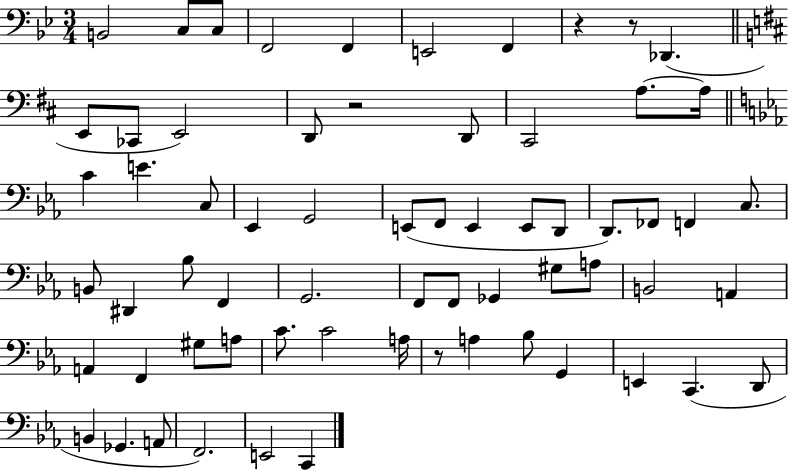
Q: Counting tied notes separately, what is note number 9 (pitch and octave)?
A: E2